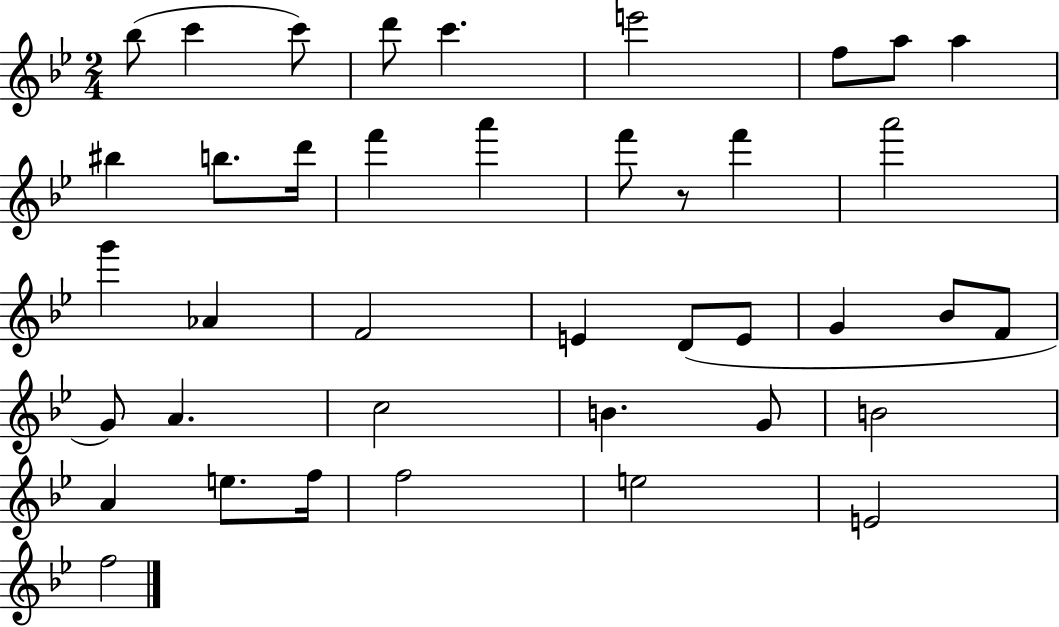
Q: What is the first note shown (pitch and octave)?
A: Bb5